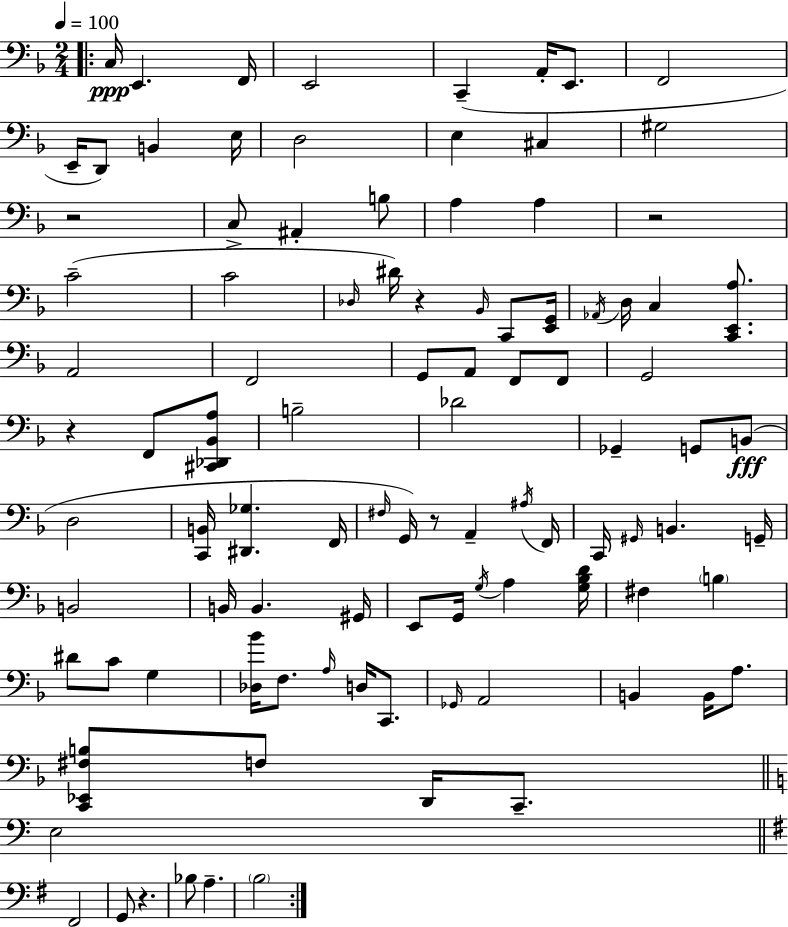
{
  \clef bass
  \numericTimeSignature
  \time 2/4
  \key f \major
  \tempo 4 = 100
  \repeat volta 2 { \bar ".|:" c16\ppp e,4. f,16 | e,2 | c,4--( a,16-. e,8. | f,2 | \break e,16-- d,8) b,4 e16 | d2 | e4 cis4 | gis2 | \break r2 | c8-> ais,4-. b8 | a4 a4 | r2 | \break c'2--( | c'2 | \grace { des16 } dis'16) r4 \grace { bes,16 } c,8 <e, g,>16 | \acciaccatura { aes,16 } d16 c4 <c, e, a>8. | \break a,2 | f,2 | g,8 a,8 f,8 f,8 | g,2 | \break r4 f,8 <cis, des, bes, a>8 | b2-- | des'2 | ges,4-- g,8 b,8(\fff | \break d2 | <c, b,>16 <dis, ges>4. f,16 | \grace { fis16 }) g,16 r8 a,4-- \acciaccatura { ais16 } f,16 | c,16 \grace { gis,16 } b,4. g,16-- | \break b,2 | b,16 b,4. gis,16 | e,8 g,16 \acciaccatura { g16 } a4 <g bes d'>16 | fis4 \parenthesize b4 | \break dis'8 c'8 g4 | <des bes'>16 f8. \grace { a16 } d16 c,8. | \grace { ges,16 } a,2 | b,4 b,16 a8. | \break <c, ees, fis b>8 f8 d,16 c,8.-- | \bar "||" \break \key a \minor e2 | \bar "||" \break \key e \minor fis,2 | g,8 r4. | bes8 a4.-- | \parenthesize b2 | \break }
}